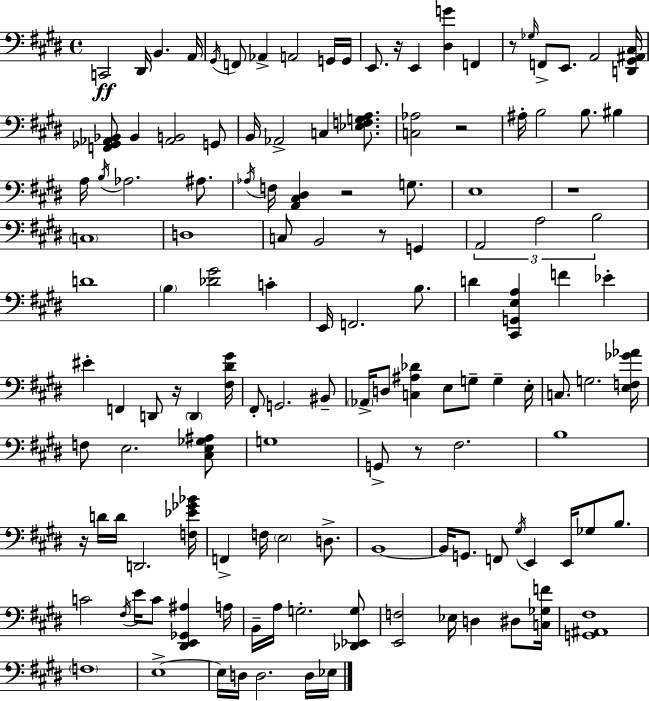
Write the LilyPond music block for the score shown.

{
  \clef bass
  \time 4/4
  \defaultTimeSignature
  \key e \major
  c,2\ff dis,16 b,4. a,16 | \acciaccatura { gis,16 } f,8 aes,4-> a,2 g,16 g,16 | e,8. r16 e,4 <dis g'>4 f,4 | r8 \grace { ges16 } f,8-> e,8. a,2 <d, gis, ais, cis>16 | \break <f, ges, aes, bes,>8 bes,4 <aes, b,>2 g,8 | b,16 aes,2-> c4 <ees f g a>8. | <c aes>2 r2 | ais16-. b2 b8. bis4 | \break a16 \acciaccatura { b16 } aes2. ais8. | \acciaccatura { aes16 } f16 <a, cis dis>4 r2 g8. | e1 | r1 | \break \parenthesize c1 | d1 | c8 b,2 r8 g,4 | \tuplet 3/2 { a,2 a2 b2 } | \break d'1 | \parenthesize b4 <des' gis'>2 c'4-. | e,16 f,2. b8. | d'4 <cis, g, e a>4 f'4 ees'4-. | \break eis'4-. f,4 d,8 r16 \parenthesize d,4 <fis dis' gis'>16 | fis,8-. g,2. bis,8-- | \parenthesize aes,16-> d8 <c ais des'>4 e8 g8-- g4-- e16-. | c8. g2. <e f ges' aes'>16 | \break f8 e2. <cis e ges ais>8 | g1 | g,8-> r8 fis2. | b1 | \break r16 d'16 d'16 d,2. <f ees' ges' bes'>16 | f,4-> f16 \parenthesize e2 d8.-> | b,1~ | b,16 g,8. f,8 \acciaccatura { gis16 } e,4 e,16 ges8 b8. | \break c'2 \acciaccatura { fis16 } e'16 c'8 <dis, e, ges, ais>4 a16 | b,16-- a16 g2.-. <des, ees, g>8 | <e, f>2 ees16 d4 dis8 <c ges f'>16 | <g, ais, fis>1 | \break \parenthesize f1 | e1->~ | e16 d16 d2. d16 ees16 | \bar "|."
}